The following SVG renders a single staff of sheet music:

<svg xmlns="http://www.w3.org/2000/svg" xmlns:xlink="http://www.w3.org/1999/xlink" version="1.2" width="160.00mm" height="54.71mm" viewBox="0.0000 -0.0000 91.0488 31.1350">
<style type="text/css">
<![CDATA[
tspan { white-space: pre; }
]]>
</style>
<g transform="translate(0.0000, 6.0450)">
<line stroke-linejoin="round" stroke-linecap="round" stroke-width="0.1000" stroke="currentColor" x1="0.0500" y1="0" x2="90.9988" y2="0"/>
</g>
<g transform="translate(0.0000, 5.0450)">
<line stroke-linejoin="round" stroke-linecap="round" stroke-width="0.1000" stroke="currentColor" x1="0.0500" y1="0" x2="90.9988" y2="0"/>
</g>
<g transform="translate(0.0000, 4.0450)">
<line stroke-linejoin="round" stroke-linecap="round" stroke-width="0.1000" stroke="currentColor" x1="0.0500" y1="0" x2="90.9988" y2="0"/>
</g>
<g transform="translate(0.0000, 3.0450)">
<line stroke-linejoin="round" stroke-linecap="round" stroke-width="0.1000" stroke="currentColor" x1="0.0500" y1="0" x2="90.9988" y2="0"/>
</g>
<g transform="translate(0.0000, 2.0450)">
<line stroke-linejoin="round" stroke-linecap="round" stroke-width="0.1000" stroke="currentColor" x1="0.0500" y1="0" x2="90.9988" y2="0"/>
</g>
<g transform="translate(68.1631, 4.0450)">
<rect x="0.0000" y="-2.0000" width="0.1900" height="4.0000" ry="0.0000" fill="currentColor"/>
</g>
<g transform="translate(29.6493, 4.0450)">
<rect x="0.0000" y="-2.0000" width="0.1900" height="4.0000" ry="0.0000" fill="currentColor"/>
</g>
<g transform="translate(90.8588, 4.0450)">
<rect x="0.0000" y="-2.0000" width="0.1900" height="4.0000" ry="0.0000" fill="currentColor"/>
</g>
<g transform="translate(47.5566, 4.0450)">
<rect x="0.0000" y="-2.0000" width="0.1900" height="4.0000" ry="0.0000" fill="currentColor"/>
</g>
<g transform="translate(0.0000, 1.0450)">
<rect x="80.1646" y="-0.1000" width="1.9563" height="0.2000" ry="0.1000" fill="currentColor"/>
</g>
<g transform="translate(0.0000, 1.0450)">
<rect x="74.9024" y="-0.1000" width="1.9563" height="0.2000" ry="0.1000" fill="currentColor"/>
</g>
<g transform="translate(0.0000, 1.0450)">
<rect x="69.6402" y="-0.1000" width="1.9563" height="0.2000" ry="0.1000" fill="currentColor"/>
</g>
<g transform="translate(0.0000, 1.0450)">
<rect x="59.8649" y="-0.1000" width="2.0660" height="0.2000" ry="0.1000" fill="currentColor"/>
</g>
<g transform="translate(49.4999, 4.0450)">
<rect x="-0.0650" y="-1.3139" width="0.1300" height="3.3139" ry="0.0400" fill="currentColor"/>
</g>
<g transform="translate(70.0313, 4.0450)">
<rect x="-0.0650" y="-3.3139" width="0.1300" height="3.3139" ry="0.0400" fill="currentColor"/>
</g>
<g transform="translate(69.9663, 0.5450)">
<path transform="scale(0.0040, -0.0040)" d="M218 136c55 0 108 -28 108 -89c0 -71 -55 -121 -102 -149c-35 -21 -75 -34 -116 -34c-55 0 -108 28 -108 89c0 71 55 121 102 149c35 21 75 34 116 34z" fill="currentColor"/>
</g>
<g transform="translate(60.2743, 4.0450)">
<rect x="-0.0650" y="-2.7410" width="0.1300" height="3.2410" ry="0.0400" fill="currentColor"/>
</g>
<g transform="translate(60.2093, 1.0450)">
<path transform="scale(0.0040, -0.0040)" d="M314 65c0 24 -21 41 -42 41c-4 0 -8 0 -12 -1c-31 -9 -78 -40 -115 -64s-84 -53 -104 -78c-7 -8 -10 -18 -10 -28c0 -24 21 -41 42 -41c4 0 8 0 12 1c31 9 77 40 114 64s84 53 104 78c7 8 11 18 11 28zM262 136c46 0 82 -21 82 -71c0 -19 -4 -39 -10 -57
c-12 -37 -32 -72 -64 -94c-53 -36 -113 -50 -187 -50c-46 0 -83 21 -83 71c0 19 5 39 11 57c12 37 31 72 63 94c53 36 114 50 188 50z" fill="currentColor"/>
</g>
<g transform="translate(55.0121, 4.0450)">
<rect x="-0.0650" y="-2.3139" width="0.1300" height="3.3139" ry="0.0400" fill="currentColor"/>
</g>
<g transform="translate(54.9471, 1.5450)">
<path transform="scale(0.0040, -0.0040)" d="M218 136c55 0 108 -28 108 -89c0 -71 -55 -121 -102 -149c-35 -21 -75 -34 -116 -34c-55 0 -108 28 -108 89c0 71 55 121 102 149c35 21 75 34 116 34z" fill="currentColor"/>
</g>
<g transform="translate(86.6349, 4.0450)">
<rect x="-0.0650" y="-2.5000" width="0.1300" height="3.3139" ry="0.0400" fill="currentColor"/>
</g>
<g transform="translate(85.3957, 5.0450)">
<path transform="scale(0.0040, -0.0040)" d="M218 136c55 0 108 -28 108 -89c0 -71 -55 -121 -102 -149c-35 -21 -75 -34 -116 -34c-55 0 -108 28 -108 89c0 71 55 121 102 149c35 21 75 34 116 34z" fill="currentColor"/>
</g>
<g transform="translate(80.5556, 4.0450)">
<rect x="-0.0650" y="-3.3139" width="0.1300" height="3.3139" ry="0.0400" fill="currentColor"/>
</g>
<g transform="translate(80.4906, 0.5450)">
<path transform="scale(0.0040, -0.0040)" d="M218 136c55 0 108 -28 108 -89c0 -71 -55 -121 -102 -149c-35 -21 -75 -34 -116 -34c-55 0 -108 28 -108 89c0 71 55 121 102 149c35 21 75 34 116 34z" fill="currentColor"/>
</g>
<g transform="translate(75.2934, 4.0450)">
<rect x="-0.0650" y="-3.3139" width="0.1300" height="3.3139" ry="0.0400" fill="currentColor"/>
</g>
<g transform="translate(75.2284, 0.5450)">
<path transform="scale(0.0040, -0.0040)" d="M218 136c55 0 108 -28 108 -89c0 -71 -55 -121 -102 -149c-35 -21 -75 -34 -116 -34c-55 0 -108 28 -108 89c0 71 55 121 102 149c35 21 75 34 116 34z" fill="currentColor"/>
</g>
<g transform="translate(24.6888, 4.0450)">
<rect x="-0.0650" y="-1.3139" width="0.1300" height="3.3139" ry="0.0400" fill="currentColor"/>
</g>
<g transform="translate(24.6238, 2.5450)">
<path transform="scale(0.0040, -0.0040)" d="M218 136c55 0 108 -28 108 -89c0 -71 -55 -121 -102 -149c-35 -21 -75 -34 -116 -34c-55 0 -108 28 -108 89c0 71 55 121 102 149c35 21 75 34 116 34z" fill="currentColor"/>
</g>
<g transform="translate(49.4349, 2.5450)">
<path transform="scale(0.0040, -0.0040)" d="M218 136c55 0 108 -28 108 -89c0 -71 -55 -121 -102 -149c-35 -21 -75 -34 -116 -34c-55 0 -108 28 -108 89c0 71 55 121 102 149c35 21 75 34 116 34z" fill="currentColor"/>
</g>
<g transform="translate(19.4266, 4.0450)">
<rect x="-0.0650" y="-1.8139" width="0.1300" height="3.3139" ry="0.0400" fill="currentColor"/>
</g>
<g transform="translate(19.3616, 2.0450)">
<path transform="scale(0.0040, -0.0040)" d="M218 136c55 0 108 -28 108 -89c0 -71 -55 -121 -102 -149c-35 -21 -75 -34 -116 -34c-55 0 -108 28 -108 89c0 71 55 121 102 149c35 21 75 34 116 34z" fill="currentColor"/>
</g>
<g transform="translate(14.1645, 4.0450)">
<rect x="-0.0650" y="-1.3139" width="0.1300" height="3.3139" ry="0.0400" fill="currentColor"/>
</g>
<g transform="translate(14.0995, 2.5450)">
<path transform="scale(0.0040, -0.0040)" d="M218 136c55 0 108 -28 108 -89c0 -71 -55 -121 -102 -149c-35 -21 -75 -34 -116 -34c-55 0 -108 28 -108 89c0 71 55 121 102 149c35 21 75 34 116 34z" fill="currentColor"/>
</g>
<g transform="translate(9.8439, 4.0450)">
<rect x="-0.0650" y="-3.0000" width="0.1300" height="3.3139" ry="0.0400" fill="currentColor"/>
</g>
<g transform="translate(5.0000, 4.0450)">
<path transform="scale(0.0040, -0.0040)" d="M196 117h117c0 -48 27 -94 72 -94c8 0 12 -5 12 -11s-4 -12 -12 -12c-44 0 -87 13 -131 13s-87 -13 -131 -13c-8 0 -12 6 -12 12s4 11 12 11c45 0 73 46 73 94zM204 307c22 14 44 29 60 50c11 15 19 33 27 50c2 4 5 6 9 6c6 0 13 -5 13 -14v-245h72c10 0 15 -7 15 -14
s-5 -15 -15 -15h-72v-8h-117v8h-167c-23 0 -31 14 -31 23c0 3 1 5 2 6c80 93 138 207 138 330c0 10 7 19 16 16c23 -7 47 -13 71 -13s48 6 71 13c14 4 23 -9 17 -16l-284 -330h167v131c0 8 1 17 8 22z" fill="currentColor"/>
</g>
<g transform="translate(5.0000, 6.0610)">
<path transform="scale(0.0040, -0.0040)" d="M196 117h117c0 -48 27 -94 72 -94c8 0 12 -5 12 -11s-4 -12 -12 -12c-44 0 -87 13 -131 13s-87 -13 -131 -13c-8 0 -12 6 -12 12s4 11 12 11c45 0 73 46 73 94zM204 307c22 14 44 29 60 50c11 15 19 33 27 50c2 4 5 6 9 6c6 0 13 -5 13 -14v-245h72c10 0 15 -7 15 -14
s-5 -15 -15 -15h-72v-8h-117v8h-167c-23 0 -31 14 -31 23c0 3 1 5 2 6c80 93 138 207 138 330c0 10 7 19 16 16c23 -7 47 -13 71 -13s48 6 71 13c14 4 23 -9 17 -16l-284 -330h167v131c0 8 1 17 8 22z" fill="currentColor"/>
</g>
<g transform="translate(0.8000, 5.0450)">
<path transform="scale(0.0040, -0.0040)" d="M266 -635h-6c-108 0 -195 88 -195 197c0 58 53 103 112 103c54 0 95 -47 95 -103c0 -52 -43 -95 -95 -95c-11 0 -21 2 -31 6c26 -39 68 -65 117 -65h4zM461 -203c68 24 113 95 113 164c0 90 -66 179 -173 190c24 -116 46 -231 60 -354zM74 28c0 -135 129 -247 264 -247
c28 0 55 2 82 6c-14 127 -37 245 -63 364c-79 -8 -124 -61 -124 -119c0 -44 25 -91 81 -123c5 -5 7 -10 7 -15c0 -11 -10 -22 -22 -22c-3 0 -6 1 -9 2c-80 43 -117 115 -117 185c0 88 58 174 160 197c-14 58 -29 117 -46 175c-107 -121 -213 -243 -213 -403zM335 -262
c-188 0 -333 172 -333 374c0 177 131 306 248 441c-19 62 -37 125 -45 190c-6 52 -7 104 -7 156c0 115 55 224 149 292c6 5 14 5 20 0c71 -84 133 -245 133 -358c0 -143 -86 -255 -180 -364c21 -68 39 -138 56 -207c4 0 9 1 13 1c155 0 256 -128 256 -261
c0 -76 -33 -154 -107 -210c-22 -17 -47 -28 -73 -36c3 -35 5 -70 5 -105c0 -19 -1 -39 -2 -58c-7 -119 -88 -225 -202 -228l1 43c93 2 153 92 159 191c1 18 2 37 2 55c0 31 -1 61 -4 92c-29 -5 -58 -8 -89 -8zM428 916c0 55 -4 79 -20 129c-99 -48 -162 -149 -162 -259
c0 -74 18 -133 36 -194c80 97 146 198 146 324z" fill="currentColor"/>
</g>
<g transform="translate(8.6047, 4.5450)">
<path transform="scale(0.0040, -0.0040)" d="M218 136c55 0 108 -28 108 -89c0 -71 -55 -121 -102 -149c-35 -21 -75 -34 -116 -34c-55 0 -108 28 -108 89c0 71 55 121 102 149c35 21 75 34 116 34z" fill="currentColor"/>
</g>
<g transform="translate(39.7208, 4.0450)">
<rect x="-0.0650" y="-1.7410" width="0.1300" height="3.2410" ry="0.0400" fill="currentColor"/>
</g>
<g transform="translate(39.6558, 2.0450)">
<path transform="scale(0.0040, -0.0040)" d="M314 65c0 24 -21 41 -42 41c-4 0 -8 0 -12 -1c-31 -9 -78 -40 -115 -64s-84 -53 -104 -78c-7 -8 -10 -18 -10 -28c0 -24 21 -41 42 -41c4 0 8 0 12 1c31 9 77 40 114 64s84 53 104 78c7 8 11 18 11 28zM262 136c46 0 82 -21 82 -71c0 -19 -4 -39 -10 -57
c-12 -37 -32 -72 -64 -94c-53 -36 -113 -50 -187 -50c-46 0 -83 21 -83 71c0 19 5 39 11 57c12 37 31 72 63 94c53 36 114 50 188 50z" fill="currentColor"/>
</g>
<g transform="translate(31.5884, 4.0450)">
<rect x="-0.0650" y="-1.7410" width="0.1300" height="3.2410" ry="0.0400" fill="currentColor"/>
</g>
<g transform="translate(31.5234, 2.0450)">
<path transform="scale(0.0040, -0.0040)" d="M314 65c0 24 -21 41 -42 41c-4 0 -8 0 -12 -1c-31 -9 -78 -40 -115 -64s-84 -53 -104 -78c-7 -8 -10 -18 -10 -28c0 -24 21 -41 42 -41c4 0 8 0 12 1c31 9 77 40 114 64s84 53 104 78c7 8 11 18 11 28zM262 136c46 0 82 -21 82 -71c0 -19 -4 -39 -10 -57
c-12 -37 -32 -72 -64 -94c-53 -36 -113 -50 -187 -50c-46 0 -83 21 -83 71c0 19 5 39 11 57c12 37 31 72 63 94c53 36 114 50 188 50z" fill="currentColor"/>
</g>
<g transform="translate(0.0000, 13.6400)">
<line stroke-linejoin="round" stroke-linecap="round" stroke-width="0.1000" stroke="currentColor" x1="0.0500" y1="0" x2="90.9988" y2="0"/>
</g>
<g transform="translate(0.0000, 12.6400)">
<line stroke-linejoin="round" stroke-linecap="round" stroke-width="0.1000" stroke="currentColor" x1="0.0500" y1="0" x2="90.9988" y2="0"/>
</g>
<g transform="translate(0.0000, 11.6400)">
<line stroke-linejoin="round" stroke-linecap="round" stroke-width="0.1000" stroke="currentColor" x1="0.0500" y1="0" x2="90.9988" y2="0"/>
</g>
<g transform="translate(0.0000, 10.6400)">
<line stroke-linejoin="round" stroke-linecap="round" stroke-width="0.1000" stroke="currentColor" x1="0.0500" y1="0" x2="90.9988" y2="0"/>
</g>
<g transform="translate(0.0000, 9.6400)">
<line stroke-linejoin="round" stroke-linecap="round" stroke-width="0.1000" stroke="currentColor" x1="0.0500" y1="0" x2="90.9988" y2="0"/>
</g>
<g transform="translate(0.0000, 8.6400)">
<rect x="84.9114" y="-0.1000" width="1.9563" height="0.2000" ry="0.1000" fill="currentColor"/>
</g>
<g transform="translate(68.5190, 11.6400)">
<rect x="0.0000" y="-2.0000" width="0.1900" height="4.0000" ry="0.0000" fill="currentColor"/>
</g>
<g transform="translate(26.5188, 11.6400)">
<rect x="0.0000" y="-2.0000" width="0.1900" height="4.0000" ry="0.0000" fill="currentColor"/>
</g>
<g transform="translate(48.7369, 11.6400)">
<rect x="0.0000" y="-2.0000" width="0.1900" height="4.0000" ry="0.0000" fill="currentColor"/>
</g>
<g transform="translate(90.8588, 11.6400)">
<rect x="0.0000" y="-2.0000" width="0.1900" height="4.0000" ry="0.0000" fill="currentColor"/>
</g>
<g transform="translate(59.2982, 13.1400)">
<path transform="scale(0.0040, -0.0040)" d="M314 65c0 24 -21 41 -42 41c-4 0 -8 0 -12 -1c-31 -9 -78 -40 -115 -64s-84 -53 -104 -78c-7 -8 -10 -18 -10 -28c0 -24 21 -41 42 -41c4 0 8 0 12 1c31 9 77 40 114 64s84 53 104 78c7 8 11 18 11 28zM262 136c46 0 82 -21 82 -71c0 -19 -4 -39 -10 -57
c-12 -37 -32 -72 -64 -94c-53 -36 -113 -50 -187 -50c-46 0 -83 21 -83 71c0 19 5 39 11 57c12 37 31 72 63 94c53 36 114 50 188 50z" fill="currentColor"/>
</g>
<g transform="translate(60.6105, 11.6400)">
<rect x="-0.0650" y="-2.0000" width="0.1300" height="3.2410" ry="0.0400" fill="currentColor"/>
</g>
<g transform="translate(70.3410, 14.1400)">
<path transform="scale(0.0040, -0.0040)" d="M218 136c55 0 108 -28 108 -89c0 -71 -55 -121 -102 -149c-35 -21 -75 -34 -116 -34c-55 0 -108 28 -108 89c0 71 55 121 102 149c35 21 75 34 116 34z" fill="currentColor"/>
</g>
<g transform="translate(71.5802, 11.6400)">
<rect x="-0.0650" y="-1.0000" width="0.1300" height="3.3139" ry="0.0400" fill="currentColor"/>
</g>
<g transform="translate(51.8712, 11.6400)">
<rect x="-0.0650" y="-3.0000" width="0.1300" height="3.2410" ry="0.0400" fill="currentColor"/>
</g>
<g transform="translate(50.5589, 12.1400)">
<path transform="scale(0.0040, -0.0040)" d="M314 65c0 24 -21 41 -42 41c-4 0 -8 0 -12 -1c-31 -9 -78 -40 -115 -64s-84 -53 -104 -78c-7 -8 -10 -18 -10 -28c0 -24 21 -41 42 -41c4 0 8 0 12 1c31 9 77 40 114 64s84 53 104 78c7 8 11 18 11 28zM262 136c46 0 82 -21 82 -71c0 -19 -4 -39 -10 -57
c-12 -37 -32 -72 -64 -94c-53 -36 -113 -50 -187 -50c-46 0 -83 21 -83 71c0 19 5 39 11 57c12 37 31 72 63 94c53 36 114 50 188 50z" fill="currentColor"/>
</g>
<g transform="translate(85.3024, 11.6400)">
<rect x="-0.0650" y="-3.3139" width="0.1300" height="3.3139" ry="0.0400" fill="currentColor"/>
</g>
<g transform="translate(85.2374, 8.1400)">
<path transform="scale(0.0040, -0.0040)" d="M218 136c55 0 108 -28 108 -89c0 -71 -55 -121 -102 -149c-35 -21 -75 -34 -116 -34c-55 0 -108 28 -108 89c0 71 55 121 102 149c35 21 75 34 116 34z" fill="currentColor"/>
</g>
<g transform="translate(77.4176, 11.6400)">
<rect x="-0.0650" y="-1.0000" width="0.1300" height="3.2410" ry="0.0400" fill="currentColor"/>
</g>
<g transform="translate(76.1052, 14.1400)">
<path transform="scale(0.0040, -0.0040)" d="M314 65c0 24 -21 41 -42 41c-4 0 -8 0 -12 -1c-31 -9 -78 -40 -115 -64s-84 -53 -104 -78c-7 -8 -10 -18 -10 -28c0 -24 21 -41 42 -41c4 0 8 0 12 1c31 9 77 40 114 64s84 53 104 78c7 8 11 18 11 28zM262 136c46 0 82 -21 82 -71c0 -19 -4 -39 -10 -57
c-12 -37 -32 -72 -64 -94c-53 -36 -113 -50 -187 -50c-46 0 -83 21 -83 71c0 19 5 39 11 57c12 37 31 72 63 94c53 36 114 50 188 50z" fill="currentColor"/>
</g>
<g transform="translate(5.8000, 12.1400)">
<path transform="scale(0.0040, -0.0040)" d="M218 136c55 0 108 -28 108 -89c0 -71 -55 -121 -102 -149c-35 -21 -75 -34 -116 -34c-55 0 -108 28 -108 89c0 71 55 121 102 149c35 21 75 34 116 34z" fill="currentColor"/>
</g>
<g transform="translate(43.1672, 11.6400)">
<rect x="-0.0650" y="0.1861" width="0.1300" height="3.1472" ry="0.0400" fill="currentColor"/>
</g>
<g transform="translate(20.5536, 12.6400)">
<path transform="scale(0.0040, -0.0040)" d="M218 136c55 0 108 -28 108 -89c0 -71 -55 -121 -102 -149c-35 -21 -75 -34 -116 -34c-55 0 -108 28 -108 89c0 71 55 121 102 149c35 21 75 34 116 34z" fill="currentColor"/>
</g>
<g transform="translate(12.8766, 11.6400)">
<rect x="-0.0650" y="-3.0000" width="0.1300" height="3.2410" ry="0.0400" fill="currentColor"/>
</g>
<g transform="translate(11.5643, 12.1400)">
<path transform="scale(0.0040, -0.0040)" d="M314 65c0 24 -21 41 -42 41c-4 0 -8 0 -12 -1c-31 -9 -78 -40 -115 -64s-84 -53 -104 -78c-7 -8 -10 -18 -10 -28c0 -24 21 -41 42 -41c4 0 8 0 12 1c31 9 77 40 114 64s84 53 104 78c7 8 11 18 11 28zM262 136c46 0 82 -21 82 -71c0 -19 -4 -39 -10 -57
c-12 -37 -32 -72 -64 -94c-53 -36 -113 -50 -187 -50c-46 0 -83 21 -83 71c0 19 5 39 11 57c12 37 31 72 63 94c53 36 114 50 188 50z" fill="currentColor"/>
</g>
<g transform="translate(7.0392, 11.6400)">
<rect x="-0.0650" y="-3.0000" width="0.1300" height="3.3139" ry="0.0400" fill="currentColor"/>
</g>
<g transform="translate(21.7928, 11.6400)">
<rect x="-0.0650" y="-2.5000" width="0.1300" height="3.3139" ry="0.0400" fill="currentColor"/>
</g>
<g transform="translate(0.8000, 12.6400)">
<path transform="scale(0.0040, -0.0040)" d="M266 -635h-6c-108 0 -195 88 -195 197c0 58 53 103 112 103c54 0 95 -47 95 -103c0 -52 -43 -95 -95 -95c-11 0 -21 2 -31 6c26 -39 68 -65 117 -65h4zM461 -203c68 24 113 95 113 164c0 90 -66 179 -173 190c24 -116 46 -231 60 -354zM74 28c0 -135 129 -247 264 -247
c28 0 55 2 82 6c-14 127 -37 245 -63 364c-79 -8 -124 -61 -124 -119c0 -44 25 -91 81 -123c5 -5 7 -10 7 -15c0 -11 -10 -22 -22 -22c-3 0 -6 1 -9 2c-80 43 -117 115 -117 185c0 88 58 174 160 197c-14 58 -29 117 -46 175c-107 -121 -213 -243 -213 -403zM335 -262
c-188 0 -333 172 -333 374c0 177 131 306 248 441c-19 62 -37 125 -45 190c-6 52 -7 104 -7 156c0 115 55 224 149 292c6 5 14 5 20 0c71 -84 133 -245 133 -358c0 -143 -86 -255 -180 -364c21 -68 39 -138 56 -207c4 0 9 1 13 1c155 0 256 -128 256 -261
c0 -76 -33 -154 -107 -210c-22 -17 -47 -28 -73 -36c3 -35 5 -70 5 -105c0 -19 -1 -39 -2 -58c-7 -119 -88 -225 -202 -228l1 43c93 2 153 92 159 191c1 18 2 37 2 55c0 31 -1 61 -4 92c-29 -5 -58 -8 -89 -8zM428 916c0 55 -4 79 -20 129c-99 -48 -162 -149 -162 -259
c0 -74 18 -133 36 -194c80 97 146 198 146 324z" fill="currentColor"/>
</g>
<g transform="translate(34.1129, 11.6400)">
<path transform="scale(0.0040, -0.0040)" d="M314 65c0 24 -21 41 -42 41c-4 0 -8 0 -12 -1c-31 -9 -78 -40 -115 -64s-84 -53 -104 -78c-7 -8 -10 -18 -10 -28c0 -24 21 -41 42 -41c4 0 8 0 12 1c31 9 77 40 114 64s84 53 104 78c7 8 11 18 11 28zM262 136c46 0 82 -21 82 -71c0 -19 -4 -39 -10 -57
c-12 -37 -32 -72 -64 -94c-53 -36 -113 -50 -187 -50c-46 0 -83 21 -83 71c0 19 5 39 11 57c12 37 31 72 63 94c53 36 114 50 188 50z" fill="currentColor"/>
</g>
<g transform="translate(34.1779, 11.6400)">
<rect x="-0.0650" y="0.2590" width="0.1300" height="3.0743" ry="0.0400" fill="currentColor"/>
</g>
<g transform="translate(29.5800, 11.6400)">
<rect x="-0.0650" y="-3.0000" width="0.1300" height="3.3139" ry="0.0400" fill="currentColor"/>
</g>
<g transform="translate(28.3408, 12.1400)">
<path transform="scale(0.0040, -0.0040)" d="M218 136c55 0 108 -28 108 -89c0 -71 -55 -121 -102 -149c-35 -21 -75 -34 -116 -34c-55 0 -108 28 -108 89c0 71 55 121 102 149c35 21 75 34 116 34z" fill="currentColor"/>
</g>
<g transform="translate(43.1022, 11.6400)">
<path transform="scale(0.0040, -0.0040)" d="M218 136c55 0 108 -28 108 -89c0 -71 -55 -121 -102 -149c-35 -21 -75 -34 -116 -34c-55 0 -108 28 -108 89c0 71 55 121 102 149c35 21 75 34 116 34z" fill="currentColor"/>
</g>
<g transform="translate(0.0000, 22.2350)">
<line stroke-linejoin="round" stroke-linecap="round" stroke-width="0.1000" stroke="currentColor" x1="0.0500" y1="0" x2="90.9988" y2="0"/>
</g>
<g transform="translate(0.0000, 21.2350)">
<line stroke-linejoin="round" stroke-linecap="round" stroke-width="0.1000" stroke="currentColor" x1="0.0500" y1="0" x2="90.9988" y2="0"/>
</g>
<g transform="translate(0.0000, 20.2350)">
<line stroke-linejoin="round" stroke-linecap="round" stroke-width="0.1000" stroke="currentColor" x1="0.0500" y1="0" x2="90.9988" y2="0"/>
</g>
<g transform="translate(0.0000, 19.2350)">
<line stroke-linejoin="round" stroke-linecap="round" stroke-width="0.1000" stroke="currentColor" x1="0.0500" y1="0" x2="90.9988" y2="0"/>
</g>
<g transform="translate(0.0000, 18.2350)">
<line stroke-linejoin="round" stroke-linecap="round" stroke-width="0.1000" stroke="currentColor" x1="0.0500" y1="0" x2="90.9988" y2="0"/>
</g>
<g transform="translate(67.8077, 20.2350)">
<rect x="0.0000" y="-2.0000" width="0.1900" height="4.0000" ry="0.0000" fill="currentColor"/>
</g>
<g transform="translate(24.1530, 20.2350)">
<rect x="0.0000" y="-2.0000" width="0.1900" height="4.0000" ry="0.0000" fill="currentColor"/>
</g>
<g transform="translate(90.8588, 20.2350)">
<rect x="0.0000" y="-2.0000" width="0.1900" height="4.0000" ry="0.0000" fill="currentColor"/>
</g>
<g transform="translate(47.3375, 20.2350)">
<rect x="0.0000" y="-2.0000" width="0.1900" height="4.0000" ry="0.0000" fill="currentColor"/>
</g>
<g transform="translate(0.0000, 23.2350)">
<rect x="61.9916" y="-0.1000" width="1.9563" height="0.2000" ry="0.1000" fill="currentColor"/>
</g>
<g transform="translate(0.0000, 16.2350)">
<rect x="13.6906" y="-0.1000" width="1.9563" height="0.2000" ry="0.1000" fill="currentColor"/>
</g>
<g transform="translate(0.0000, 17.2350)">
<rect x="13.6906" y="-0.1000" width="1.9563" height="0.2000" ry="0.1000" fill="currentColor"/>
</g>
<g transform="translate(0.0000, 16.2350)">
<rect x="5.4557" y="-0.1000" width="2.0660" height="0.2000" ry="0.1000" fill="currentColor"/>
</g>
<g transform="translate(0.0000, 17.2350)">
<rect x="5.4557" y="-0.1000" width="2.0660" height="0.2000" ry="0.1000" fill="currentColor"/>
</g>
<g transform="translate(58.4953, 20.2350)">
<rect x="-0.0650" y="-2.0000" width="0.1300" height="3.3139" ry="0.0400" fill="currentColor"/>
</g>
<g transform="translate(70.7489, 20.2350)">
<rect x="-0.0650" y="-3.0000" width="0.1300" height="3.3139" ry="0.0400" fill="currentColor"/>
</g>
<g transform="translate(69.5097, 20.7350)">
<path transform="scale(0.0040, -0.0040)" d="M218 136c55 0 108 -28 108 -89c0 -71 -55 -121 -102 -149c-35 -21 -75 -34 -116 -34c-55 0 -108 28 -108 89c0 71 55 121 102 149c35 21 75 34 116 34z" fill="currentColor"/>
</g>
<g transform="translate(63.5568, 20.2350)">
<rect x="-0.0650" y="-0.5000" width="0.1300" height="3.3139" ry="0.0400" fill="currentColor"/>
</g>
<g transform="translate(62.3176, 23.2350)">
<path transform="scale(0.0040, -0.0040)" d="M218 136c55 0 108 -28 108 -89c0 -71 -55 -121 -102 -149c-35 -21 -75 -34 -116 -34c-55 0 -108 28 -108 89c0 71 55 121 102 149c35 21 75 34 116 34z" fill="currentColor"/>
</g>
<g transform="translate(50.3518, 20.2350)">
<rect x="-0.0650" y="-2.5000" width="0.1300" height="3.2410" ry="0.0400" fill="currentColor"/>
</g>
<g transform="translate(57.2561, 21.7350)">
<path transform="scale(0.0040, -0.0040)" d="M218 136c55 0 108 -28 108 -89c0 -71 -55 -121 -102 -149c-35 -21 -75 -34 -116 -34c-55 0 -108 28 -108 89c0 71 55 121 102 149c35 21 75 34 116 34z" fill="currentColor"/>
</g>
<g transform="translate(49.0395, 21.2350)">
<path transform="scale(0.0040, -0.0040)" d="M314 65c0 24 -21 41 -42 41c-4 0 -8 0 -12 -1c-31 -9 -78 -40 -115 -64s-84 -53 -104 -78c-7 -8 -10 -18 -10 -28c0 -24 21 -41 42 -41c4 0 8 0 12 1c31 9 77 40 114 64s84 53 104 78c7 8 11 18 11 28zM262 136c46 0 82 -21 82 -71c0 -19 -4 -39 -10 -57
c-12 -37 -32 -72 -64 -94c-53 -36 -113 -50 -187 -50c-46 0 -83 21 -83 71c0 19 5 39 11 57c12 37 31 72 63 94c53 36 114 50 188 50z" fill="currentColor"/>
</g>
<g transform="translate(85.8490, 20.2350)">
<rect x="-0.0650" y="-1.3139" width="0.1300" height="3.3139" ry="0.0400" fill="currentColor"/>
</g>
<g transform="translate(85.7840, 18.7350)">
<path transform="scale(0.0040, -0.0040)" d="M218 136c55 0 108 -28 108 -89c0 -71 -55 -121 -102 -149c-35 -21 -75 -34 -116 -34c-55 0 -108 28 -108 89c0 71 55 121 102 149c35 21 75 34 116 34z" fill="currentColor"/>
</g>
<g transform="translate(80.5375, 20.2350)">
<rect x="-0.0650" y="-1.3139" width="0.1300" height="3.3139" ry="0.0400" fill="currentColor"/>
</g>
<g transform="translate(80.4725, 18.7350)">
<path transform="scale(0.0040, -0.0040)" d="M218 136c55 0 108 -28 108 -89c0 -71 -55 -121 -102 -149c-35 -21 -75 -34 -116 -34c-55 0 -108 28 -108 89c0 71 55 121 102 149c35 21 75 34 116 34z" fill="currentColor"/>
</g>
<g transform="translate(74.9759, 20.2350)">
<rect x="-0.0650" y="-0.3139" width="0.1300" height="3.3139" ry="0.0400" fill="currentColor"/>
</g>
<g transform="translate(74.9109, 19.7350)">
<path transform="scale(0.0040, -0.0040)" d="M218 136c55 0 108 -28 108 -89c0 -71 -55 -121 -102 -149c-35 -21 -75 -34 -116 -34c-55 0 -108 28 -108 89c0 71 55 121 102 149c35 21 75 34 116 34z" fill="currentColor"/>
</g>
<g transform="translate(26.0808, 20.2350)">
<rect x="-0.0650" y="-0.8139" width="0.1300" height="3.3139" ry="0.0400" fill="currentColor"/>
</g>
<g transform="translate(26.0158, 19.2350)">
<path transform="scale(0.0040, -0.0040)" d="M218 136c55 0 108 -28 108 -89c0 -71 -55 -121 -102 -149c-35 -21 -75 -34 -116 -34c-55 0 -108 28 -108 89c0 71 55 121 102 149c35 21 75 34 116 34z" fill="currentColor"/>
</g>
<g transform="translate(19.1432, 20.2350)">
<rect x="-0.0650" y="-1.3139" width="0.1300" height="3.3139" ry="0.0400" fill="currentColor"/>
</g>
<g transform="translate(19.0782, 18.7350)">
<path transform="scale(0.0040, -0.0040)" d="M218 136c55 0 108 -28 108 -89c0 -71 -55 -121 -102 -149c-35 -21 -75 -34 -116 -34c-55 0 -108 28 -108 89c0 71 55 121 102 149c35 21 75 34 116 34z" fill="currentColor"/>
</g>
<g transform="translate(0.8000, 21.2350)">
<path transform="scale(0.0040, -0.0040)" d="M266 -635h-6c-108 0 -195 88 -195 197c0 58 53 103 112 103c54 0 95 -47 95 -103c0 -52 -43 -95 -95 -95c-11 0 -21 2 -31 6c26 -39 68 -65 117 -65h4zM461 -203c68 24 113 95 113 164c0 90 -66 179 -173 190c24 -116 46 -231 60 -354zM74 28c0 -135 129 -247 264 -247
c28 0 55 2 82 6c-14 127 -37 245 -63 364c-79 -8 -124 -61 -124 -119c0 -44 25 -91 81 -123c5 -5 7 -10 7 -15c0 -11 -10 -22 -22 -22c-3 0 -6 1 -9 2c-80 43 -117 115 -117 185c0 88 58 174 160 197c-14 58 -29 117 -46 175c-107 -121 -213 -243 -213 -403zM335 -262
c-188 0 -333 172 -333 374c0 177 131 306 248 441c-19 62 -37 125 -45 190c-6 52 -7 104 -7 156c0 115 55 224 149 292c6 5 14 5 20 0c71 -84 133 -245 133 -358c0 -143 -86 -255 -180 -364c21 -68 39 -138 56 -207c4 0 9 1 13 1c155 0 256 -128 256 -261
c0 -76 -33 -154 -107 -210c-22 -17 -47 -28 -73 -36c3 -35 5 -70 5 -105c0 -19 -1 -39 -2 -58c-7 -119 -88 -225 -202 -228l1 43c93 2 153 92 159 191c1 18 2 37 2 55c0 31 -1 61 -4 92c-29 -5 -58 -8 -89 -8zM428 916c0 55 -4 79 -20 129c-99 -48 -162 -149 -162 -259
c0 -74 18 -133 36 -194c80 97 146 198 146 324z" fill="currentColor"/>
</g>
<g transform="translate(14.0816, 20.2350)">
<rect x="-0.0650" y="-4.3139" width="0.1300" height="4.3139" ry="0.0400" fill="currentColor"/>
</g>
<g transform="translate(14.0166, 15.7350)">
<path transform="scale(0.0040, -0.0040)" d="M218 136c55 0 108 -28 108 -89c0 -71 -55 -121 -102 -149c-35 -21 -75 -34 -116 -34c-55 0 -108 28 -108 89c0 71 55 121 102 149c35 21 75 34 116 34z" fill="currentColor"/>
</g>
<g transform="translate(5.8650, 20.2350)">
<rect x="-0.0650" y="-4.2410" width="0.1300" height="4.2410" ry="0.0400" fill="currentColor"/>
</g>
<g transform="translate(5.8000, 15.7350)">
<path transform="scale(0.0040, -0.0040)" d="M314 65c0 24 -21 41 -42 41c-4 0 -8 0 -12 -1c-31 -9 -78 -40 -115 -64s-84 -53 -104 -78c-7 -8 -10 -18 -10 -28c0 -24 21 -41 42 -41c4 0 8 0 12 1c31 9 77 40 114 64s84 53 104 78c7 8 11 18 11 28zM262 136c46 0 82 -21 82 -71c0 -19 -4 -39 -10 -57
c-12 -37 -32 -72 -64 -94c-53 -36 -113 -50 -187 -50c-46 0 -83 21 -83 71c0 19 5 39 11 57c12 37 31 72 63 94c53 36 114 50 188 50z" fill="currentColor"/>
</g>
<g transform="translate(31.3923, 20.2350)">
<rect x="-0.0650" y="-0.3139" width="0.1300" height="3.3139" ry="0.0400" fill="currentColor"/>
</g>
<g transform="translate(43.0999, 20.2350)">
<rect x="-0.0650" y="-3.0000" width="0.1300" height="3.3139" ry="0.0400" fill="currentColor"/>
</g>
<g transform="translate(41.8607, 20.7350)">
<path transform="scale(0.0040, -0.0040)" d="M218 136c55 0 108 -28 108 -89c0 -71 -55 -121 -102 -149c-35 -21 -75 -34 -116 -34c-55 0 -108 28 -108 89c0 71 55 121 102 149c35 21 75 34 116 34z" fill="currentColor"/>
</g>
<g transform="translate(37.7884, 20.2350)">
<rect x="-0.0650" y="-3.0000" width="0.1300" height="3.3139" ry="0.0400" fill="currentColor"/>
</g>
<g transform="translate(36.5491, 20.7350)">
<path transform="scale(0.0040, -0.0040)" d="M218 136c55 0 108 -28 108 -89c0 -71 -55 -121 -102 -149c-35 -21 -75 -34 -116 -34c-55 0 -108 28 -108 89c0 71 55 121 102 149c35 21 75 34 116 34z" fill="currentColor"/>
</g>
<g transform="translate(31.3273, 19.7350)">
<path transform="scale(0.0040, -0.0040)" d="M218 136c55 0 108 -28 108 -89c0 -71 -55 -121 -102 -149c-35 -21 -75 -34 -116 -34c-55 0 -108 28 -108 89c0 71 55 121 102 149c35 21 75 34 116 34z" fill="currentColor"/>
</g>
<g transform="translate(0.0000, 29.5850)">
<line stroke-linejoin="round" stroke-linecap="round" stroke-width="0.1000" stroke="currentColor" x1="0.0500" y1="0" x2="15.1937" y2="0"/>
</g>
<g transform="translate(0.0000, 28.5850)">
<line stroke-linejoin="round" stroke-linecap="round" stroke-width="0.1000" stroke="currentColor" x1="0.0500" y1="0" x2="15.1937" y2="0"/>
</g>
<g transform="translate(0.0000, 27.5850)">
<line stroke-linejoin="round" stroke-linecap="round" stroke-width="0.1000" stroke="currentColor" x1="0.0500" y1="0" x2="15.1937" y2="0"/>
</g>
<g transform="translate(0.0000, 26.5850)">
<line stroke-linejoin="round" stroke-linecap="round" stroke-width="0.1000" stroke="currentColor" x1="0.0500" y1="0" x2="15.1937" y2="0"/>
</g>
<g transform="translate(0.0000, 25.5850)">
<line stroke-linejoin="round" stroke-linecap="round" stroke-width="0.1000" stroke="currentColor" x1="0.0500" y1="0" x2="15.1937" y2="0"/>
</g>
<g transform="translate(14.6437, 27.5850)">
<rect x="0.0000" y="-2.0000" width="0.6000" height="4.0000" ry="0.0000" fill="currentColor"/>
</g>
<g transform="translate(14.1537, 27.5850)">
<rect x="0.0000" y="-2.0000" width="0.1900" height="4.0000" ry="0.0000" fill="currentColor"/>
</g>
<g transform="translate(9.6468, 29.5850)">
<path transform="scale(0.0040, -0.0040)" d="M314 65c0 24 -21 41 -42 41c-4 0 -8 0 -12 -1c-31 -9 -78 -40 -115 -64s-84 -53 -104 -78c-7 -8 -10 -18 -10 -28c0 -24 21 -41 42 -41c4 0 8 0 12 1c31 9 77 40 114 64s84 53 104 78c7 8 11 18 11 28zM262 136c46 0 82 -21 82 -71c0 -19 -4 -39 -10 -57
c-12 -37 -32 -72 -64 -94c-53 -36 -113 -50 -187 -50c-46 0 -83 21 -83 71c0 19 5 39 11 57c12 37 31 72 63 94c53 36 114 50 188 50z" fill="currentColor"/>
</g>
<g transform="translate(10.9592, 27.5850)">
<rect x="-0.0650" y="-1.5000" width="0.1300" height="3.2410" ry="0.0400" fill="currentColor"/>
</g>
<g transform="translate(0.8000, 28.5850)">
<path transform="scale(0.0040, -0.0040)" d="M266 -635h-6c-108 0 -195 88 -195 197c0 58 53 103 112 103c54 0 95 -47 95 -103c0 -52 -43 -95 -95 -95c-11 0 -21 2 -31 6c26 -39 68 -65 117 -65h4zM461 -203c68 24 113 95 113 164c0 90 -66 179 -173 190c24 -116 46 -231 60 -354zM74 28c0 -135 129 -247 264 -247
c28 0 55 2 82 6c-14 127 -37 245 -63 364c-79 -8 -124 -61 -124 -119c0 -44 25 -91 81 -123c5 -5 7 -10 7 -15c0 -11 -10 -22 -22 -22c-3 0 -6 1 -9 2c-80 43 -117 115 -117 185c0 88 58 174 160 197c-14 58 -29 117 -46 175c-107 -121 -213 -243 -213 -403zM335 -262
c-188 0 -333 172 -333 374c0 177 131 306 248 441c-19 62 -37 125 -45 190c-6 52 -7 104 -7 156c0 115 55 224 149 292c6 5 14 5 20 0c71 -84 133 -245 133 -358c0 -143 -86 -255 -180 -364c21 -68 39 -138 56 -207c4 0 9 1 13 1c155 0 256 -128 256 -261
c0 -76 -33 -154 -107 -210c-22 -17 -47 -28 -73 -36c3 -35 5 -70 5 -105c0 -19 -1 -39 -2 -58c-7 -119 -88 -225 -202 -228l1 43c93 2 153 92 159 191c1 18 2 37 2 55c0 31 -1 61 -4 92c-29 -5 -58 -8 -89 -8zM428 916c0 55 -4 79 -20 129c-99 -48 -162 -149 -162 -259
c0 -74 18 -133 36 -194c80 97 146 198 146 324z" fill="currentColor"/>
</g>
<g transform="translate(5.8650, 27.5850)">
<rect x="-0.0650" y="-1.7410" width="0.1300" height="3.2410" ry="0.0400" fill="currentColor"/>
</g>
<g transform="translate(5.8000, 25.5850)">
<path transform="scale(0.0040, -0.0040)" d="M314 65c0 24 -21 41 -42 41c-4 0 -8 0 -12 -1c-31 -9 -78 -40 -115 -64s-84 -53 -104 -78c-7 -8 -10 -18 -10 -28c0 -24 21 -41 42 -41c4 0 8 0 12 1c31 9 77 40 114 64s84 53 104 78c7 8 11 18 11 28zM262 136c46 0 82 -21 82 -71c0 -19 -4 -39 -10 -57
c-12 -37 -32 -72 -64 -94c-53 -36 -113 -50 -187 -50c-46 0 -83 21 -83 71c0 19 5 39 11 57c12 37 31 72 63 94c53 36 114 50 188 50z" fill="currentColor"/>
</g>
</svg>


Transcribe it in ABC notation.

X:1
T:
M:4/4
L:1/8
K:C
A2 e2 f2 e2 | f4 f4 | e2 g2 a4 | b2 b2 b2 G2 |
A2 A4 G2 | A2 B4 B2 | A4 F4 | D2 D4 b2 |
d'4 d'2 e2 | d2 c2 A2 A2 | G4 F2 C2 | A2 c2 e2 e2 |
f4 E4 |]